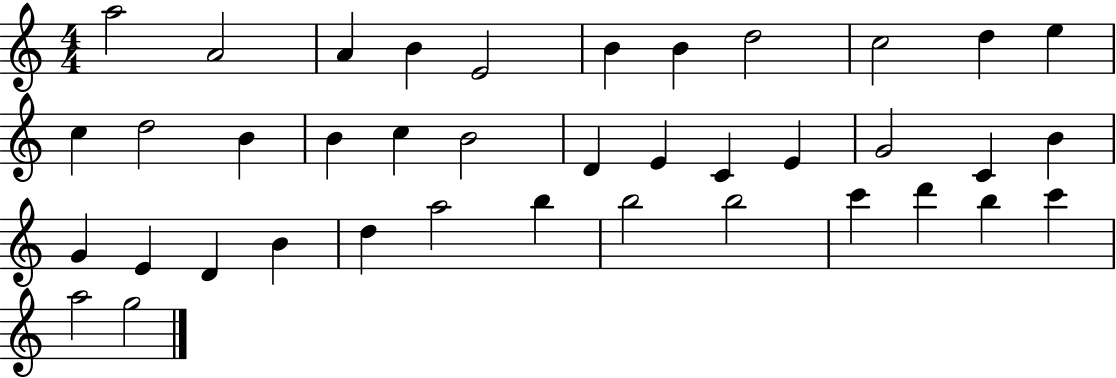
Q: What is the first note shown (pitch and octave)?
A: A5